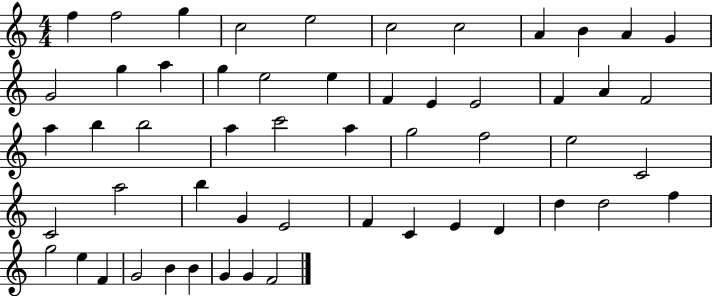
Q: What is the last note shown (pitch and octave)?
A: F4